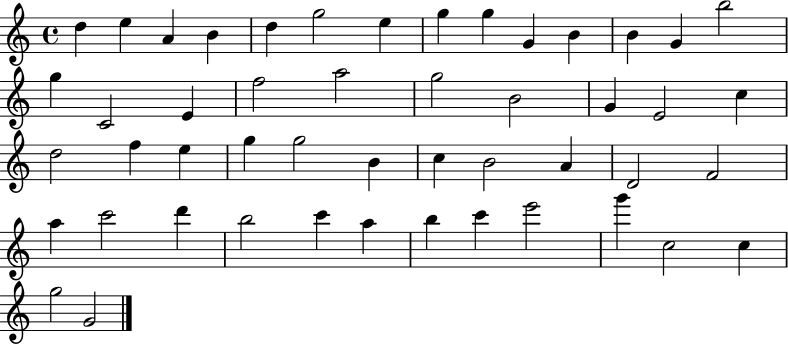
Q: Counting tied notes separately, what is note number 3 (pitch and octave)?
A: A4